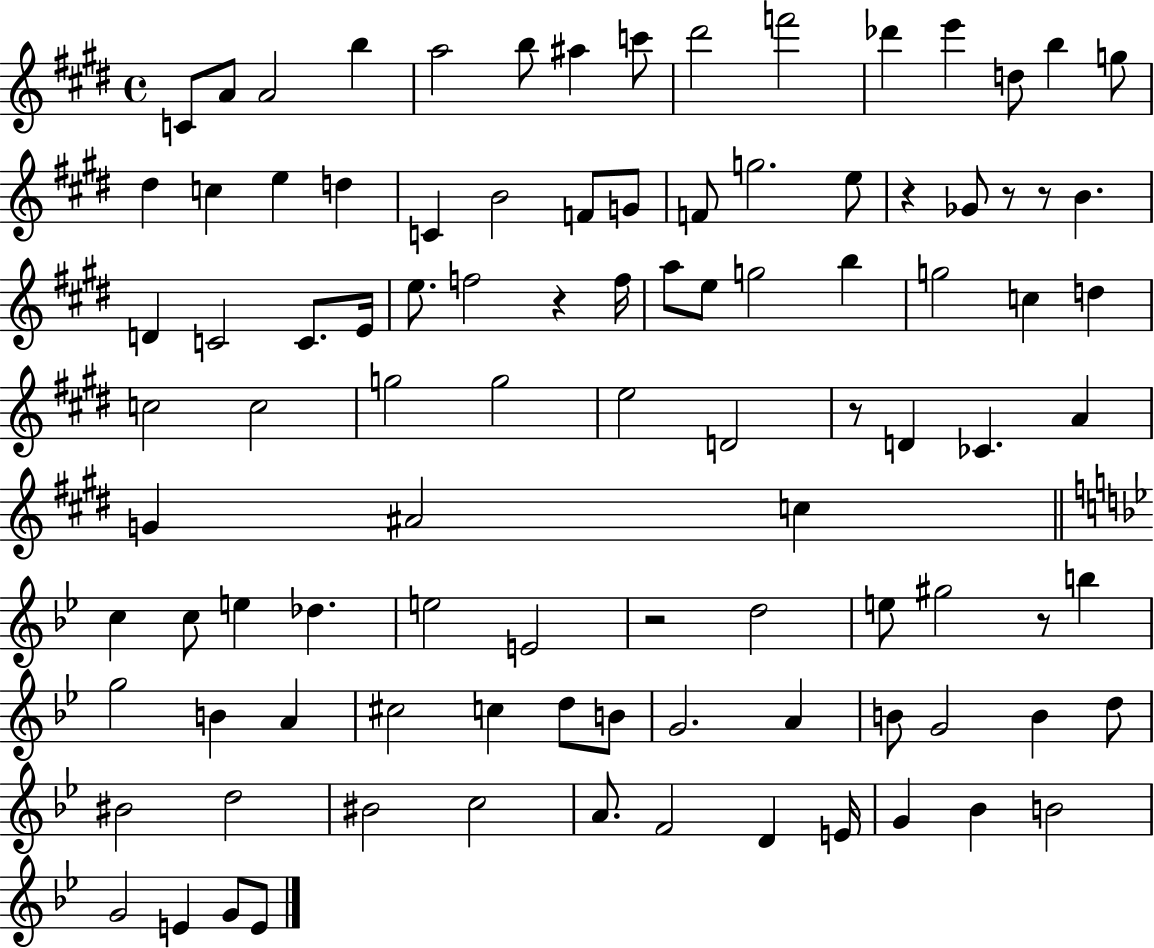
C4/e A4/e A4/h B5/q A5/h B5/e A#5/q C6/e D#6/h F6/h Db6/q E6/q D5/e B5/q G5/e D#5/q C5/q E5/q D5/q C4/q B4/h F4/e G4/e F4/e G5/h. E5/e R/q Gb4/e R/e R/e B4/q. D4/q C4/h C4/e. E4/s E5/e. F5/h R/q F5/s A5/e E5/e G5/h B5/q G5/h C5/q D5/q C5/h C5/h G5/h G5/h E5/h D4/h R/e D4/q Cb4/q. A4/q G4/q A#4/h C5/q C5/q C5/e E5/q Db5/q. E5/h E4/h R/h D5/h E5/e G#5/h R/e B5/q G5/h B4/q A4/q C#5/h C5/q D5/e B4/e G4/h. A4/q B4/e G4/h B4/q D5/e B#4/h D5/h B#4/h C5/h A4/e. F4/h D4/q E4/s G4/q Bb4/q B4/h G4/h E4/q G4/e E4/e